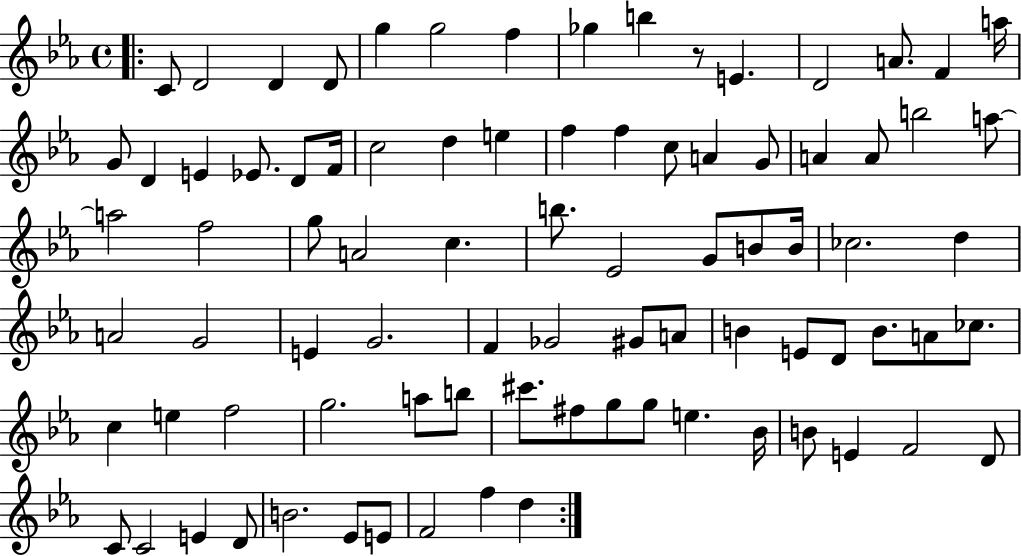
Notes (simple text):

C4/e D4/h D4/q D4/e G5/q G5/h F5/q Gb5/q B5/q R/e E4/q. D4/h A4/e. F4/q A5/s G4/e D4/q E4/q Eb4/e. D4/e F4/s C5/h D5/q E5/q F5/q F5/q C5/e A4/q G4/e A4/q A4/e B5/h A5/e A5/h F5/h G5/e A4/h C5/q. B5/e. Eb4/h G4/e B4/e B4/s Cb5/h. D5/q A4/h G4/h E4/q G4/h. F4/q Gb4/h G#4/e A4/e B4/q E4/e D4/e B4/e. A4/e Cb5/e. C5/q E5/q F5/h G5/h. A5/e B5/e C#6/e. F#5/e G5/e G5/e E5/q. Bb4/s B4/e E4/q F4/h D4/e C4/e C4/h E4/q D4/e B4/h. Eb4/e E4/e F4/h F5/q D5/q